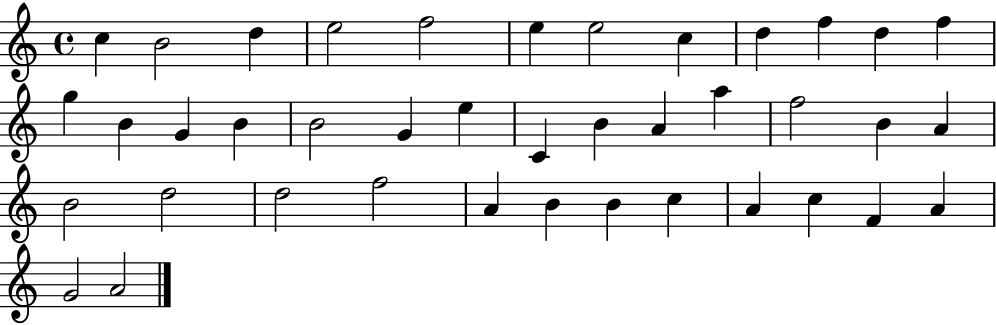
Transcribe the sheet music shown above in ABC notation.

X:1
T:
M:C
L:1/8
K:C
c2 B4 d2 | e4 f4 | e2 e4 c2 | d2 f2 d2 f2 |
g2 B2 G2 B2 | B4 G2 e2 | C2 B2 A2 a2 | f4 B2 A2 |
B4 d4 | d4 f4 | A2 B2 B2 c2 | A2 c2 F2 A2 |
G4 A4 |]